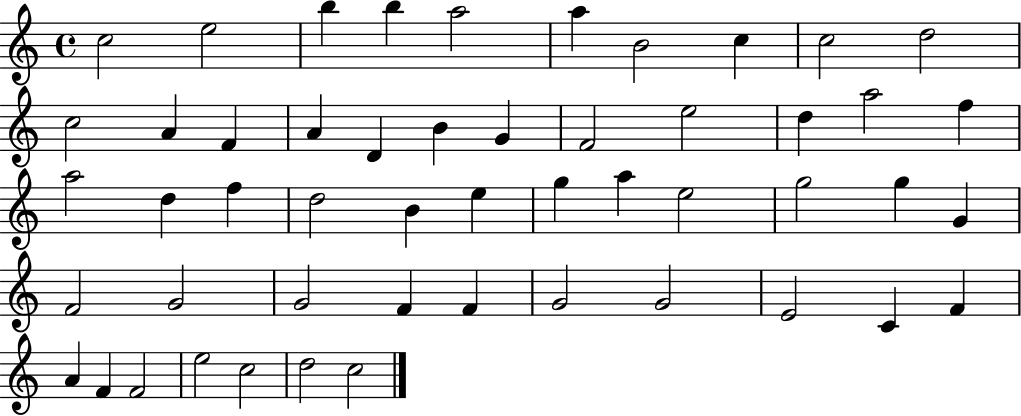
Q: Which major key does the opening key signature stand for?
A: C major